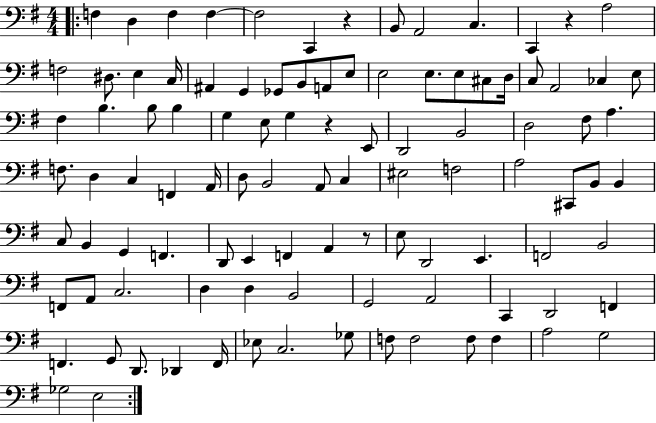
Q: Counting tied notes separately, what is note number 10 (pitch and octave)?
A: C2